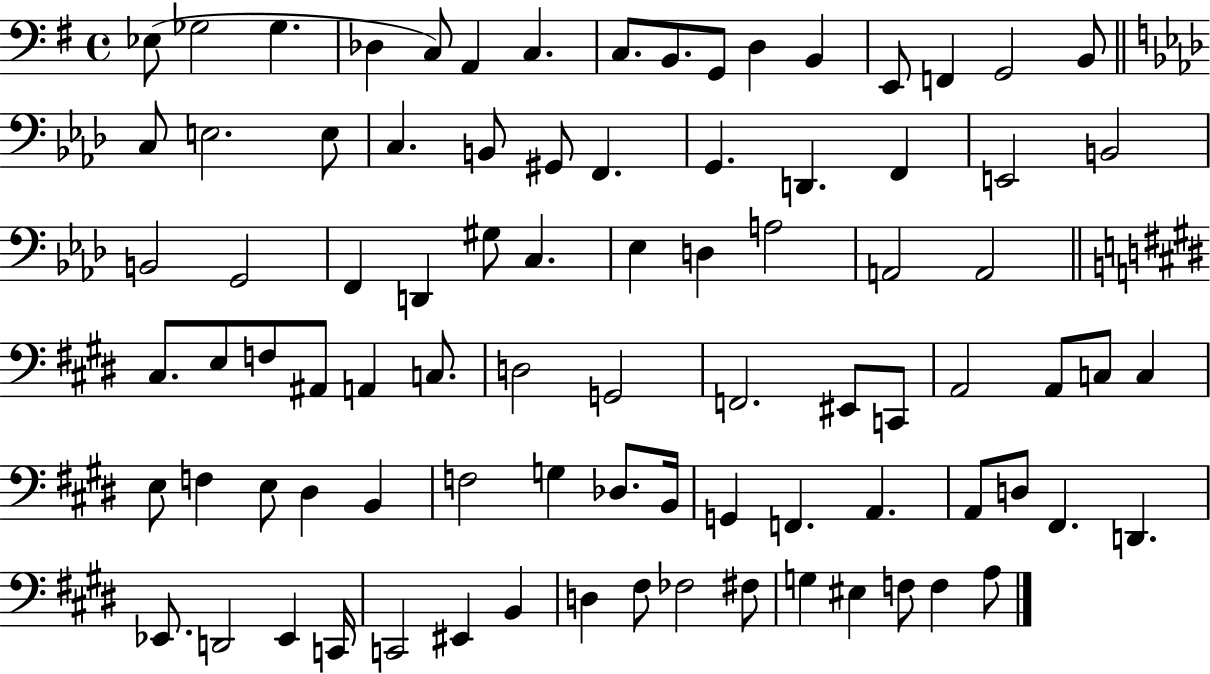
{
  \clef bass
  \time 4/4
  \defaultTimeSignature
  \key g \major
  ees8( ges2 ges4. | des4 c8) a,4 c4. | c8. b,8. g,8 d4 b,4 | e,8 f,4 g,2 b,8 | \break \bar "||" \break \key aes \major c8 e2. e8 | c4. b,8 gis,8 f,4. | g,4. d,4. f,4 | e,2 b,2 | \break b,2 g,2 | f,4 d,4 gis8 c4. | ees4 d4 a2 | a,2 a,2 | \break \bar "||" \break \key e \major cis8. e8 f8 ais,8 a,4 c8. | d2 g,2 | f,2. eis,8 c,8 | a,2 a,8 c8 c4 | \break e8 f4 e8 dis4 b,4 | f2 g4 des8. b,16 | g,4 f,4. a,4. | a,8 d8 fis,4. d,4. | \break ees,8. d,2 ees,4 c,16 | c,2 eis,4 b,4 | d4 fis8 fes2 fis8 | g4 eis4 f8 f4 a8 | \break \bar "|."
}